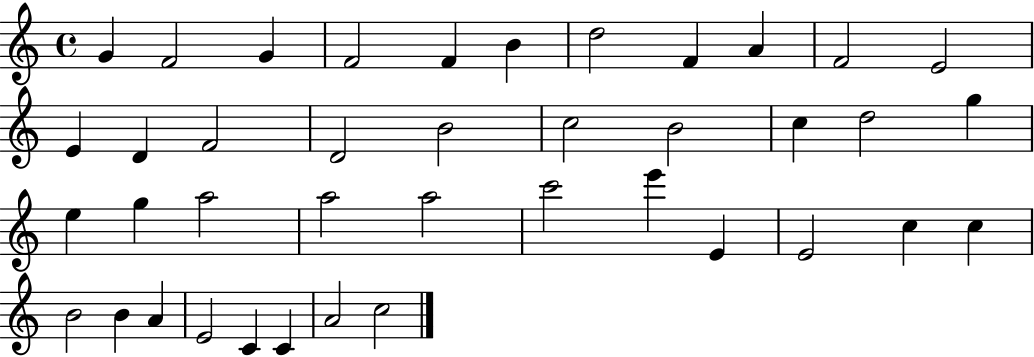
{
  \clef treble
  \time 4/4
  \defaultTimeSignature
  \key c \major
  g'4 f'2 g'4 | f'2 f'4 b'4 | d''2 f'4 a'4 | f'2 e'2 | \break e'4 d'4 f'2 | d'2 b'2 | c''2 b'2 | c''4 d''2 g''4 | \break e''4 g''4 a''2 | a''2 a''2 | c'''2 e'''4 e'4 | e'2 c''4 c''4 | \break b'2 b'4 a'4 | e'2 c'4 c'4 | a'2 c''2 | \bar "|."
}